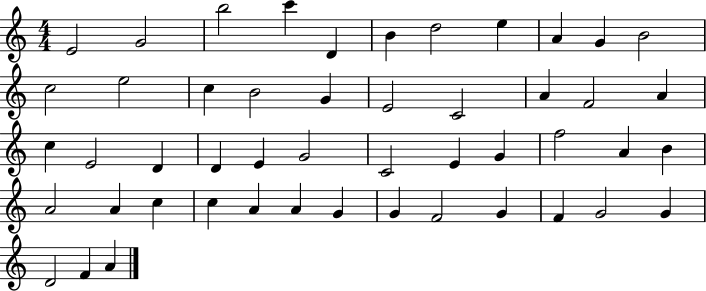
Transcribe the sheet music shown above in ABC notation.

X:1
T:
M:4/4
L:1/8
K:C
E4 G4 | b4 c'2 D2 | B2 d4 e2 | A2 G2 B4 |
c4 e4 | c2 B4 G2 | E4 C4 | A2 F4 A2 |
c2 E4 D2 | D2 E2 G4 | C4 E2 G2 | f4 A2 B2 |
A4 A2 c2 | c2 A2 A2 G2 | G2 F4 G2 | F2 G4 G2 |
D4 F2 A2 |]